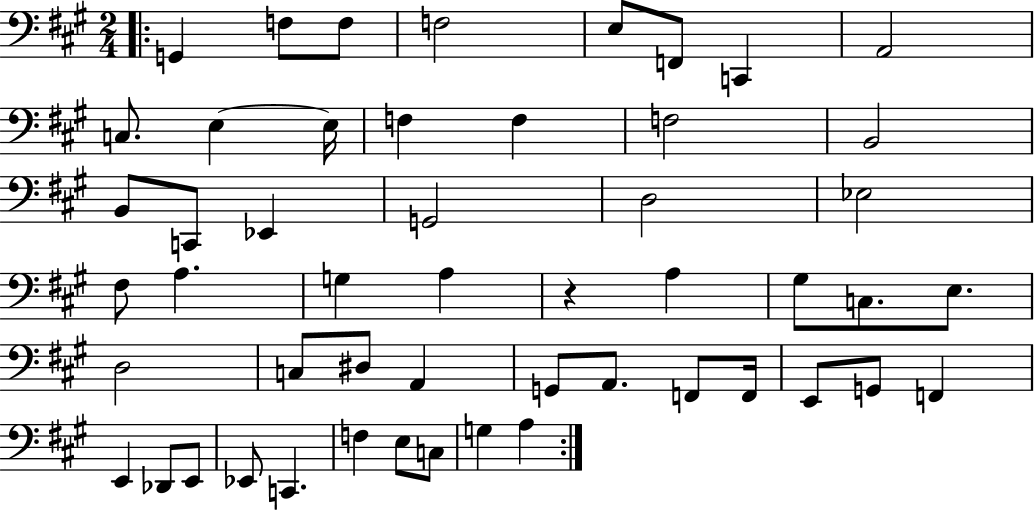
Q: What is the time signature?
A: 2/4